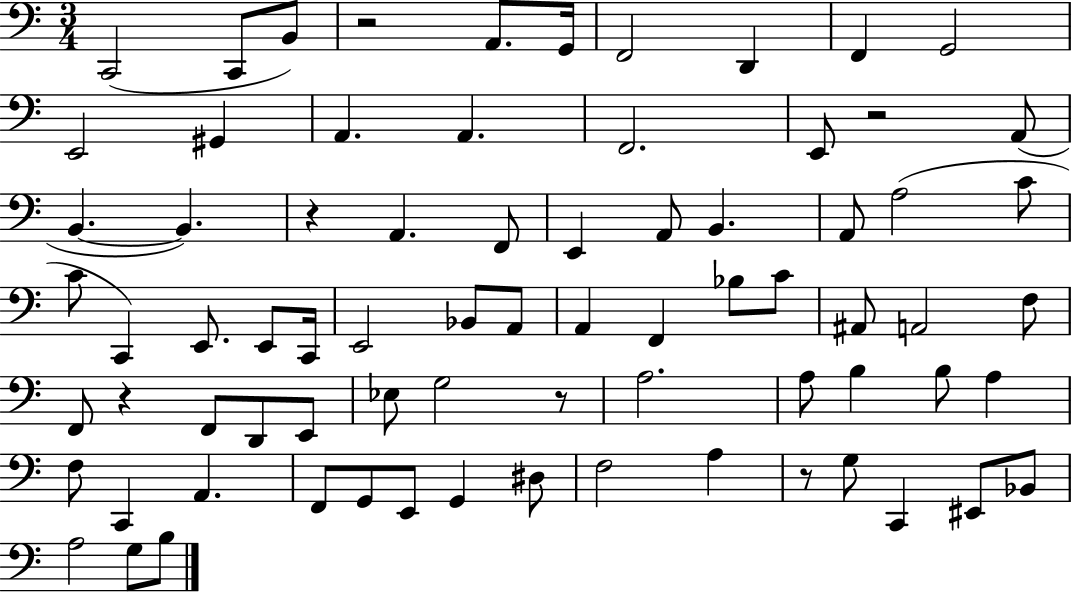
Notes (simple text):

C2/h C2/e B2/e R/h A2/e. G2/s F2/h D2/q F2/q G2/h E2/h G#2/q A2/q. A2/q. F2/h. E2/e R/h A2/e B2/q. B2/q. R/q A2/q. F2/e E2/q A2/e B2/q. A2/e A3/h C4/e C4/e C2/q E2/e. E2/e C2/s E2/h Bb2/e A2/e A2/q F2/q Bb3/e C4/e A#2/e A2/h F3/e F2/e R/q F2/e D2/e E2/e Eb3/e G3/h R/e A3/h. A3/e B3/q B3/e A3/q F3/e C2/q A2/q. F2/e G2/e E2/e G2/q D#3/e F3/h A3/q R/e G3/e C2/q E#2/e Bb2/e A3/h G3/e B3/e